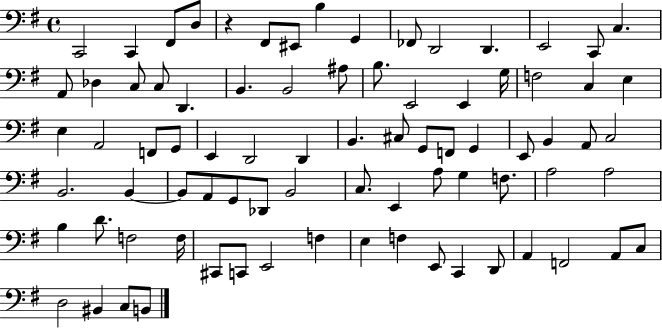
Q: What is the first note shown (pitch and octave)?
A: C2